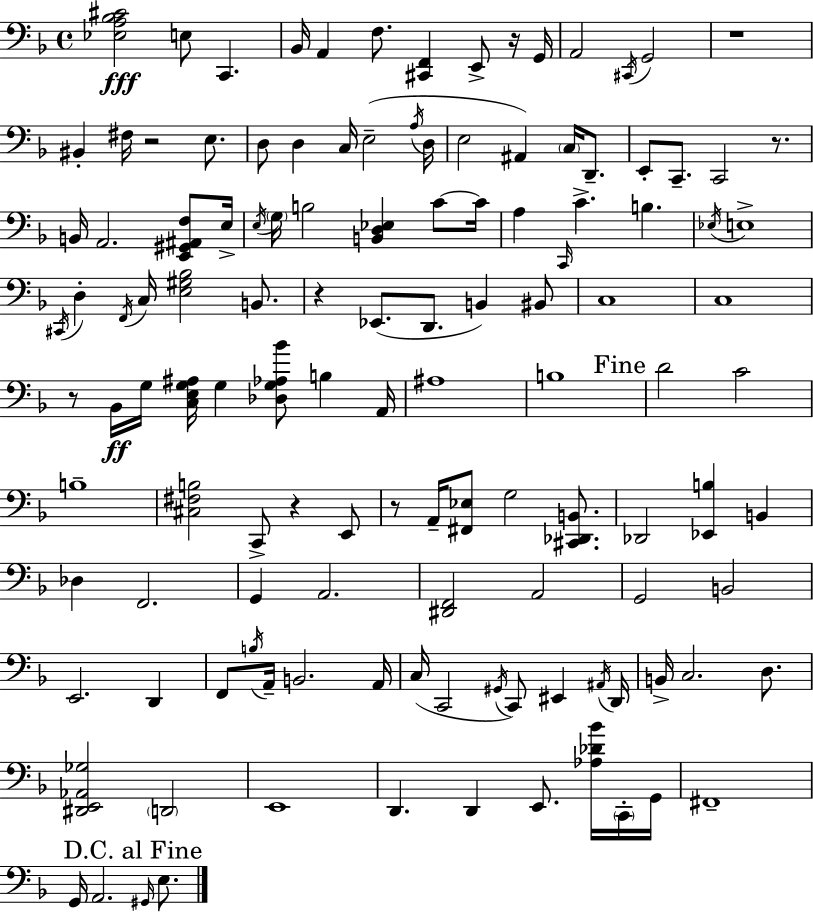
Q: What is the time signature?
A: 4/4